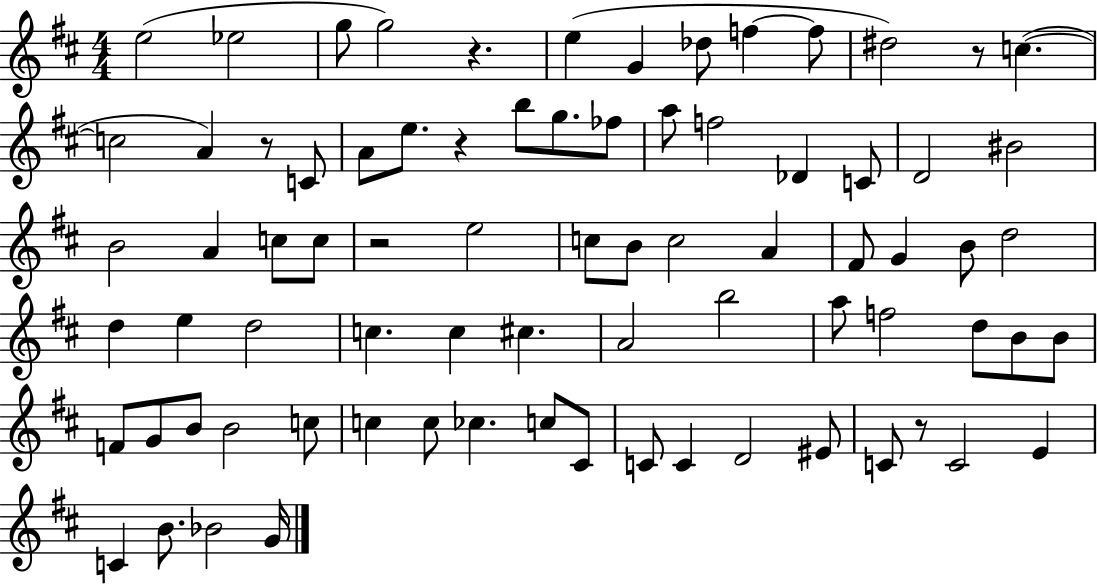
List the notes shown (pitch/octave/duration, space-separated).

E5/h Eb5/h G5/e G5/h R/q. E5/q G4/q Db5/e F5/q F5/e D#5/h R/e C5/q. C5/h A4/q R/e C4/e A4/e E5/e. R/q B5/e G5/e. Fb5/e A5/e F5/h Db4/q C4/e D4/h B#4/h B4/h A4/q C5/e C5/e R/h E5/h C5/e B4/e C5/h A4/q F#4/e G4/q B4/e D5/h D5/q E5/q D5/h C5/q. C5/q C#5/q. A4/h B5/h A5/e F5/h D5/e B4/e B4/e F4/e G4/e B4/e B4/h C5/e C5/q C5/e Cb5/q. C5/e C#4/e C4/e C4/q D4/h E#4/e C4/e R/e C4/h E4/q C4/q B4/e. Bb4/h G4/s